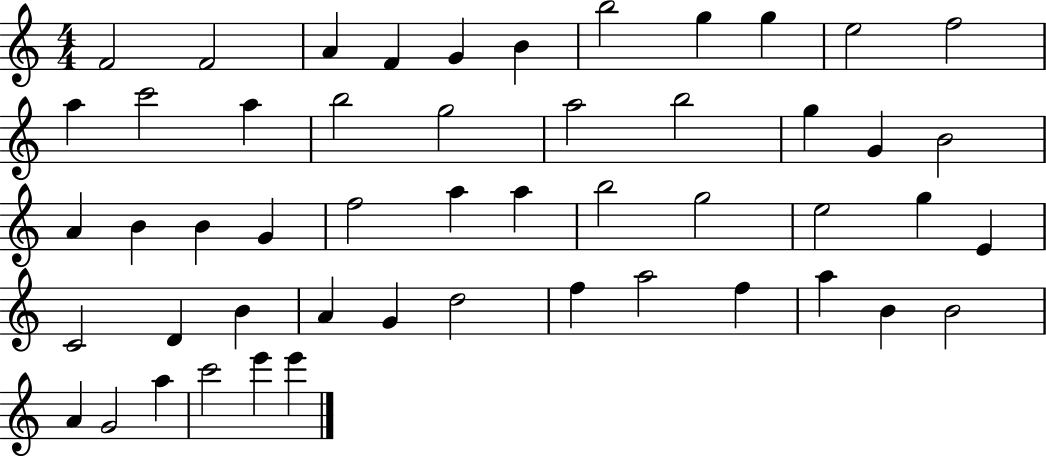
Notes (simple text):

F4/h F4/h A4/q F4/q G4/q B4/q B5/h G5/q G5/q E5/h F5/h A5/q C6/h A5/q B5/h G5/h A5/h B5/h G5/q G4/q B4/h A4/q B4/q B4/q G4/q F5/h A5/q A5/q B5/h G5/h E5/h G5/q E4/q C4/h D4/q B4/q A4/q G4/q D5/h F5/q A5/h F5/q A5/q B4/q B4/h A4/q G4/h A5/q C6/h E6/q E6/q